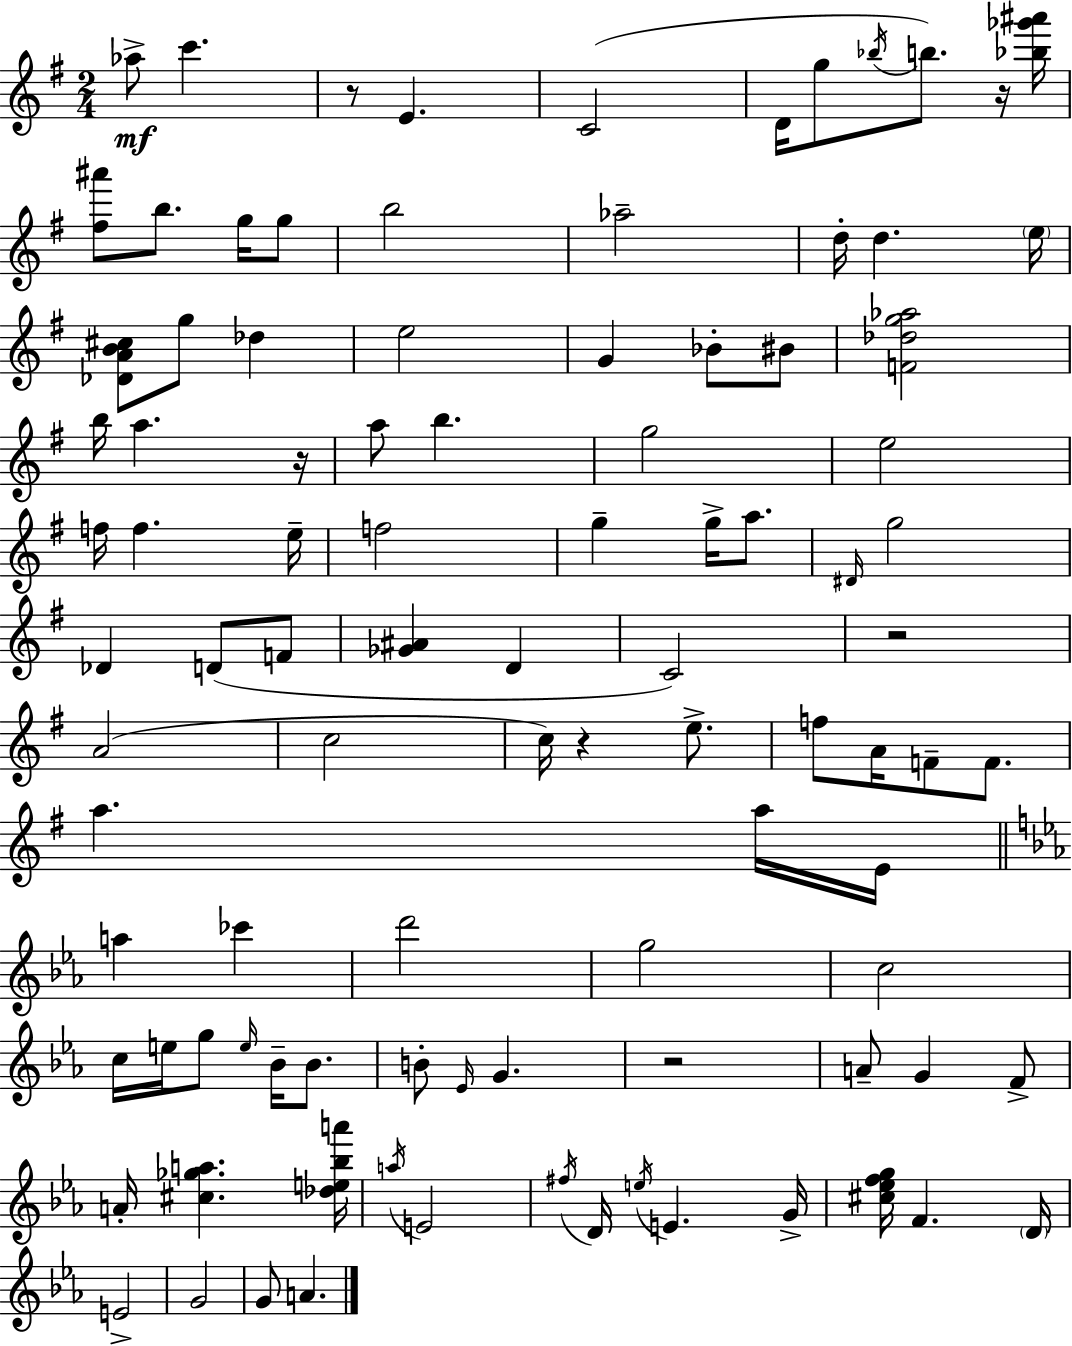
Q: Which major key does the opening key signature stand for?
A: G major